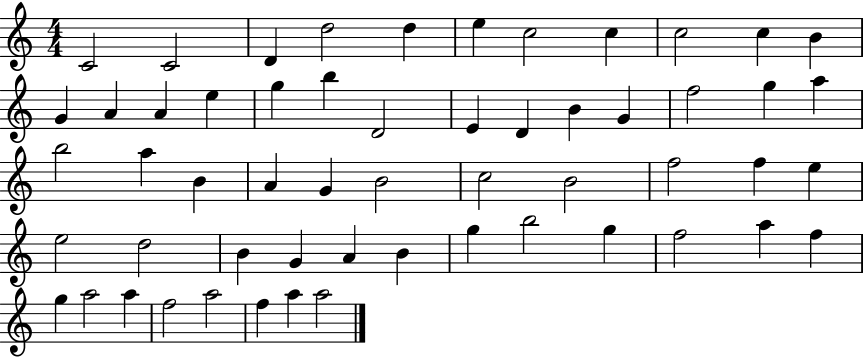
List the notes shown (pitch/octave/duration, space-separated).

C4/h C4/h D4/q D5/h D5/q E5/q C5/h C5/q C5/h C5/q B4/q G4/q A4/q A4/q E5/q G5/q B5/q D4/h E4/q D4/q B4/q G4/q F5/h G5/q A5/q B5/h A5/q B4/q A4/q G4/q B4/h C5/h B4/h F5/h F5/q E5/q E5/h D5/h B4/q G4/q A4/q B4/q G5/q B5/h G5/q F5/h A5/q F5/q G5/q A5/h A5/q F5/h A5/h F5/q A5/q A5/h